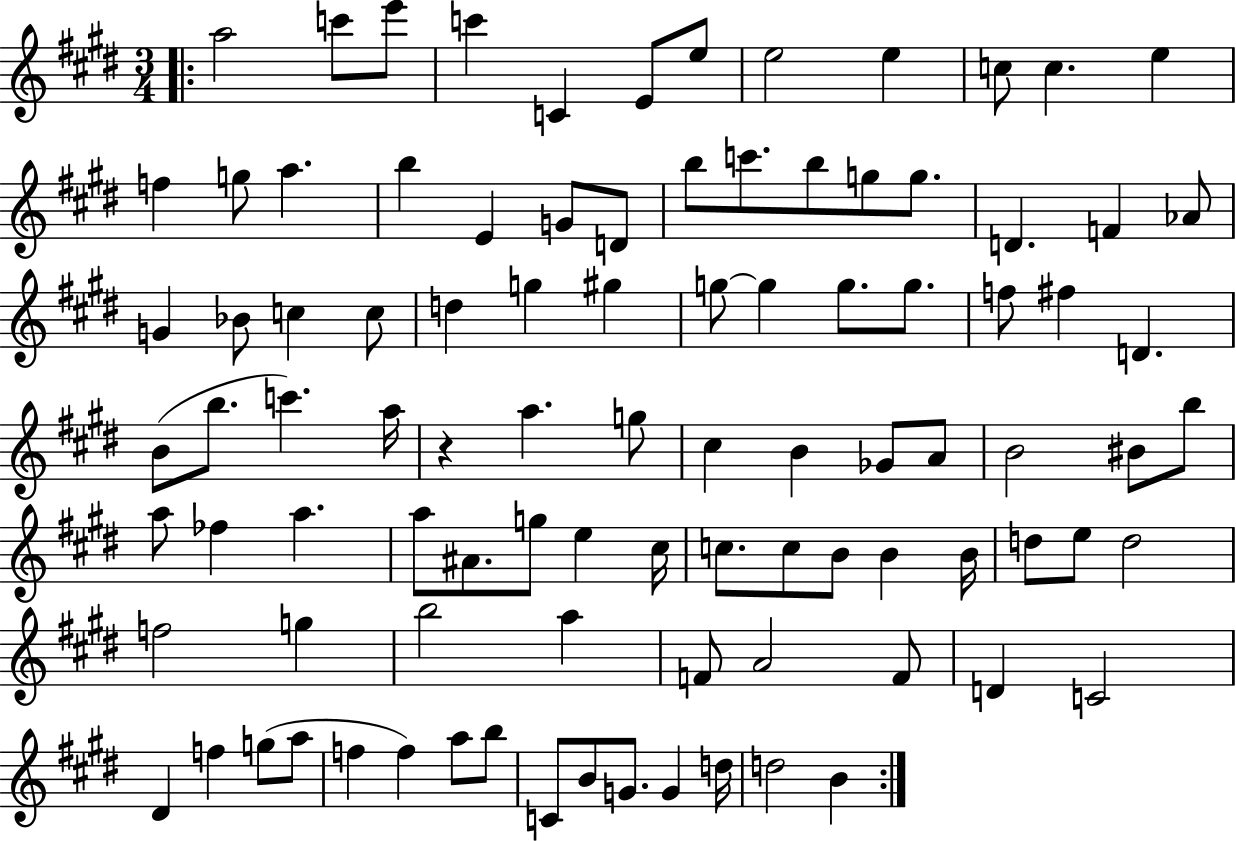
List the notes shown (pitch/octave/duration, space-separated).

A5/h C6/e E6/e C6/q C4/q E4/e E5/e E5/h E5/q C5/e C5/q. E5/q F5/q G5/e A5/q. B5/q E4/q G4/e D4/e B5/e C6/e. B5/e G5/e G5/e. D4/q. F4/q Ab4/e G4/q Bb4/e C5/q C5/e D5/q G5/q G#5/q G5/e G5/q G5/e. G5/e. F5/e F#5/q D4/q. B4/e B5/e. C6/q. A5/s R/q A5/q. G5/e C#5/q B4/q Gb4/e A4/e B4/h B#4/e B5/e A5/e Fb5/q A5/q. A5/e A#4/e. G5/e E5/q C#5/s C5/e. C5/e B4/e B4/q B4/s D5/e E5/e D5/h F5/h G5/q B5/h A5/q F4/e A4/h F4/e D4/q C4/h D#4/q F5/q G5/e A5/e F5/q F5/q A5/e B5/e C4/e B4/e G4/e. G4/q D5/s D5/h B4/q